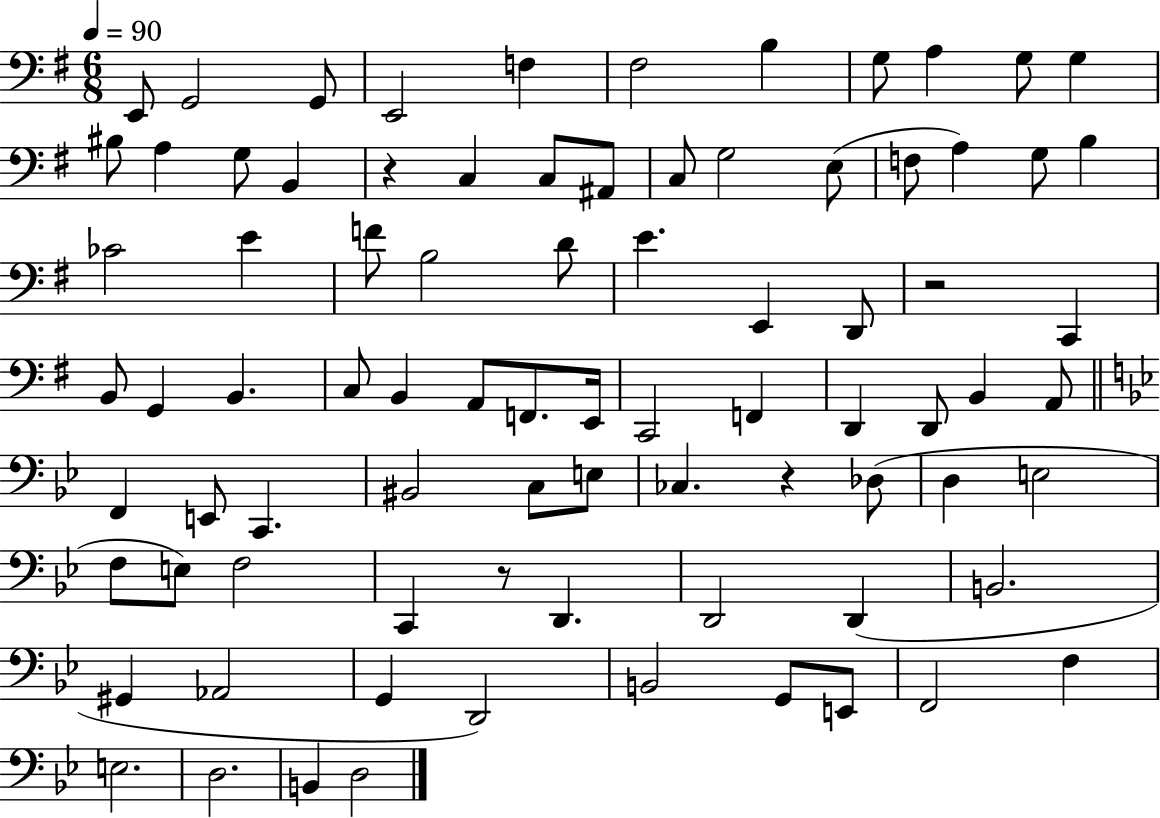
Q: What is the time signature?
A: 6/8